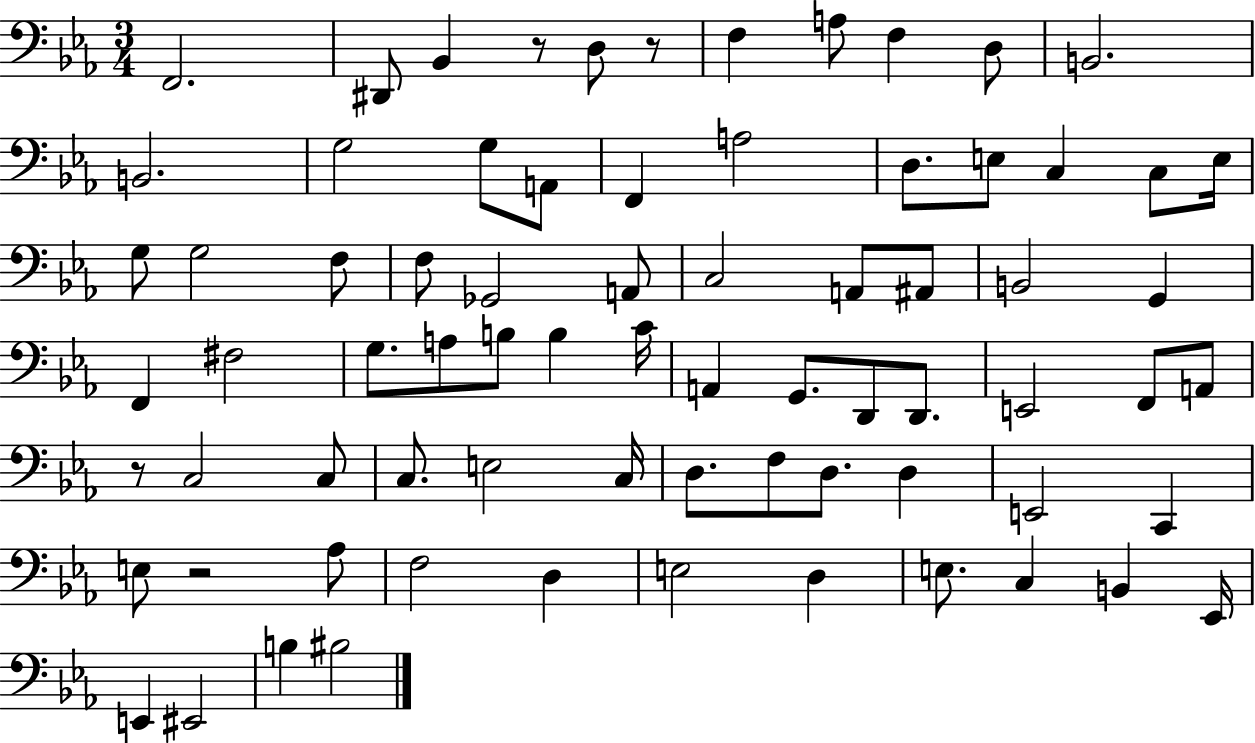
X:1
T:
M:3/4
L:1/8
K:Eb clef=bass
F,,6 | ^D,, B,,2 z =D, z | F,2 =A, F,2 D, | =B,,6 |
=B,,6 | G,4 G, =A,, | F,,2 =A,4 | D,3/2 =E, C,2 C, =E,/2 |
G, G,4 F, | F, _G,,4 =A,, | C,4 =A,, ^A,, | =B,,4 G,,2 |
F,,2 ^F,4 | G,3/2 =A, =B, =B,2 C/2 | =A,,2 G,,3/2 D,, D,,3/2 | =E,,4 F,, =A,, |
z C,4 C, | C,3/2 =E,4 C,/2 | D,3/2 F, D,3/2 D,2 | =E,,4 C,,2 |
=E, z4 A, | F,4 D,2 | =E,4 D,2 | =E,3/2 C,2 =B,,2 _E,,/2 |
=E,,2 ^E,,4 | =B,2 ^B,4 |]